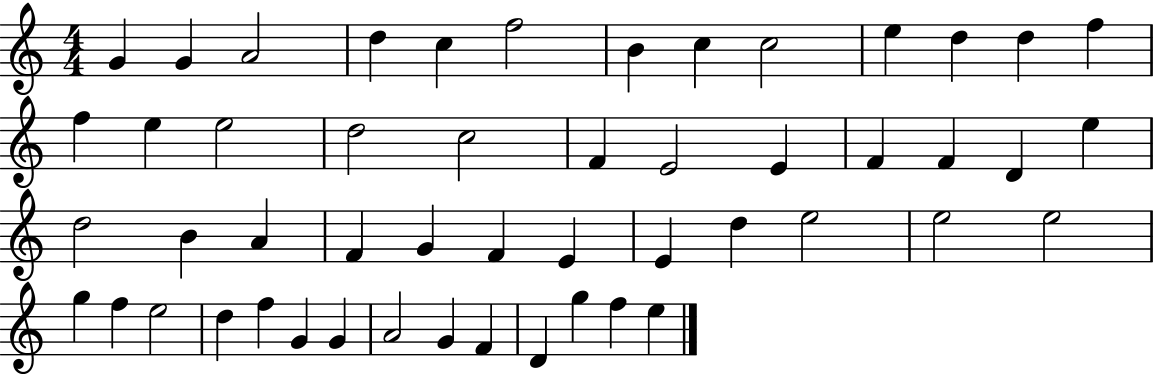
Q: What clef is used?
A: treble